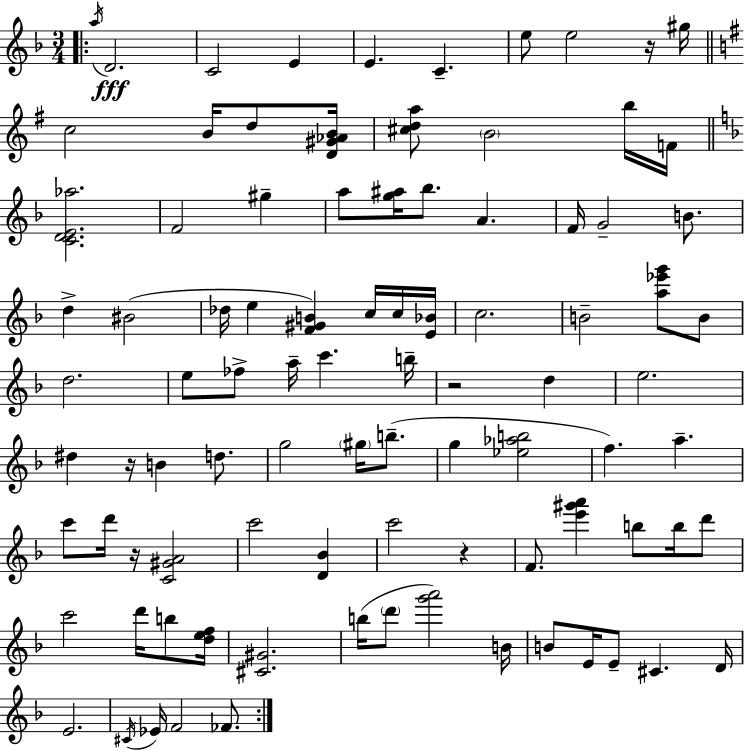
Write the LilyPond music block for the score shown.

{
  \clef treble
  \numericTimeSignature
  \time 3/4
  \key d \minor
  \repeat volta 2 { \bar ".|:" \acciaccatura { a''16 }\fff d'2. | c'2 e'4 | e'4. c'4.-- | e''8 e''2 r16 gis''16 | \break \bar "||" \break \key e \minor c''2 b'16 d''8 <d' gis' aes' b'>16 | <cis'' d'' a''>8 \parenthesize b'2 b''16 f'16 | \bar "||" \break \key d \minor <c' d' e' aes''>2. | f'2 gis''4-- | a''8 <g'' ais''>16 bes''8. a'4. | f'16 g'2-- b'8. | \break d''4-> bis'2( | des''16 e''4 <f' gis' b'>4) c''16 c''16 <e' bes'>16 | c''2. | b'2-- <a'' ees''' g'''>8 b'8 | \break d''2. | e''8 fes''8-> a''16-- c'''4. b''16-- | r2 d''4 | e''2. | \break dis''4 r16 b'4 d''8. | g''2 \parenthesize gis''16 b''8.--( | g''4 <ees'' aes'' b''>2 | f''4.) a''4.-- | \break c'''8 d'''16 r16 <c' gis' a'>2 | c'''2 <d' bes'>4 | c'''2 r4 | f'8. <e''' gis''' a'''>4 b''8 b''16 d'''8 | \break c'''2 d'''16 b''8 <d'' e'' f''>16 | <cis' gis'>2. | b''16( \parenthesize d'''8 <g''' a'''>2) b'16 | b'8 e'16 e'8-- cis'4. d'16 | \break e'2. | \acciaccatura { cis'16 } ees'16 f'2 fes'8. | }
}